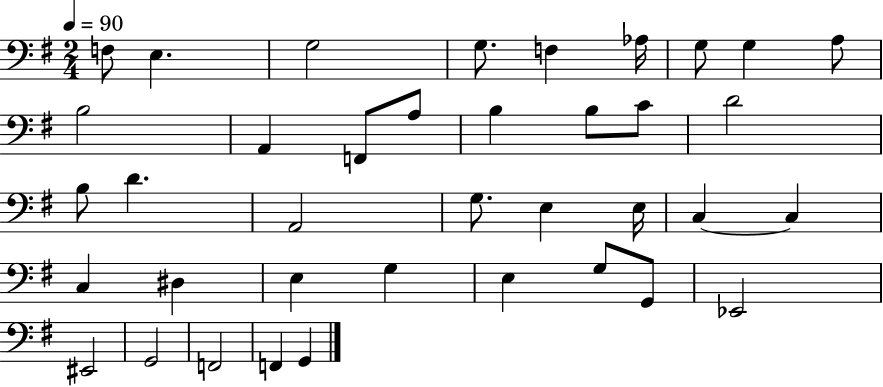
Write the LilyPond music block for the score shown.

{
  \clef bass
  \numericTimeSignature
  \time 2/4
  \key g \major
  \tempo 4 = 90
  f8 e4. | g2 | g8. f4 aes16 | g8 g4 a8 | \break b2 | a,4 f,8 a8 | b4 b8 c'8 | d'2 | \break b8 d'4. | a,2 | g8. e4 e16 | c4~ c4 | \break c4 dis4 | e4 g4 | e4 g8 g,8 | ees,2 | \break eis,2 | g,2 | f,2 | f,4 g,4 | \break \bar "|."
}